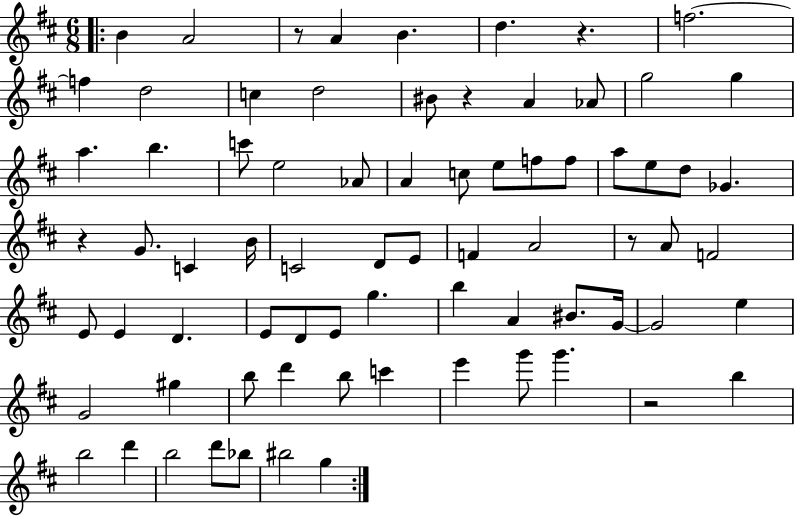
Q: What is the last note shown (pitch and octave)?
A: G5